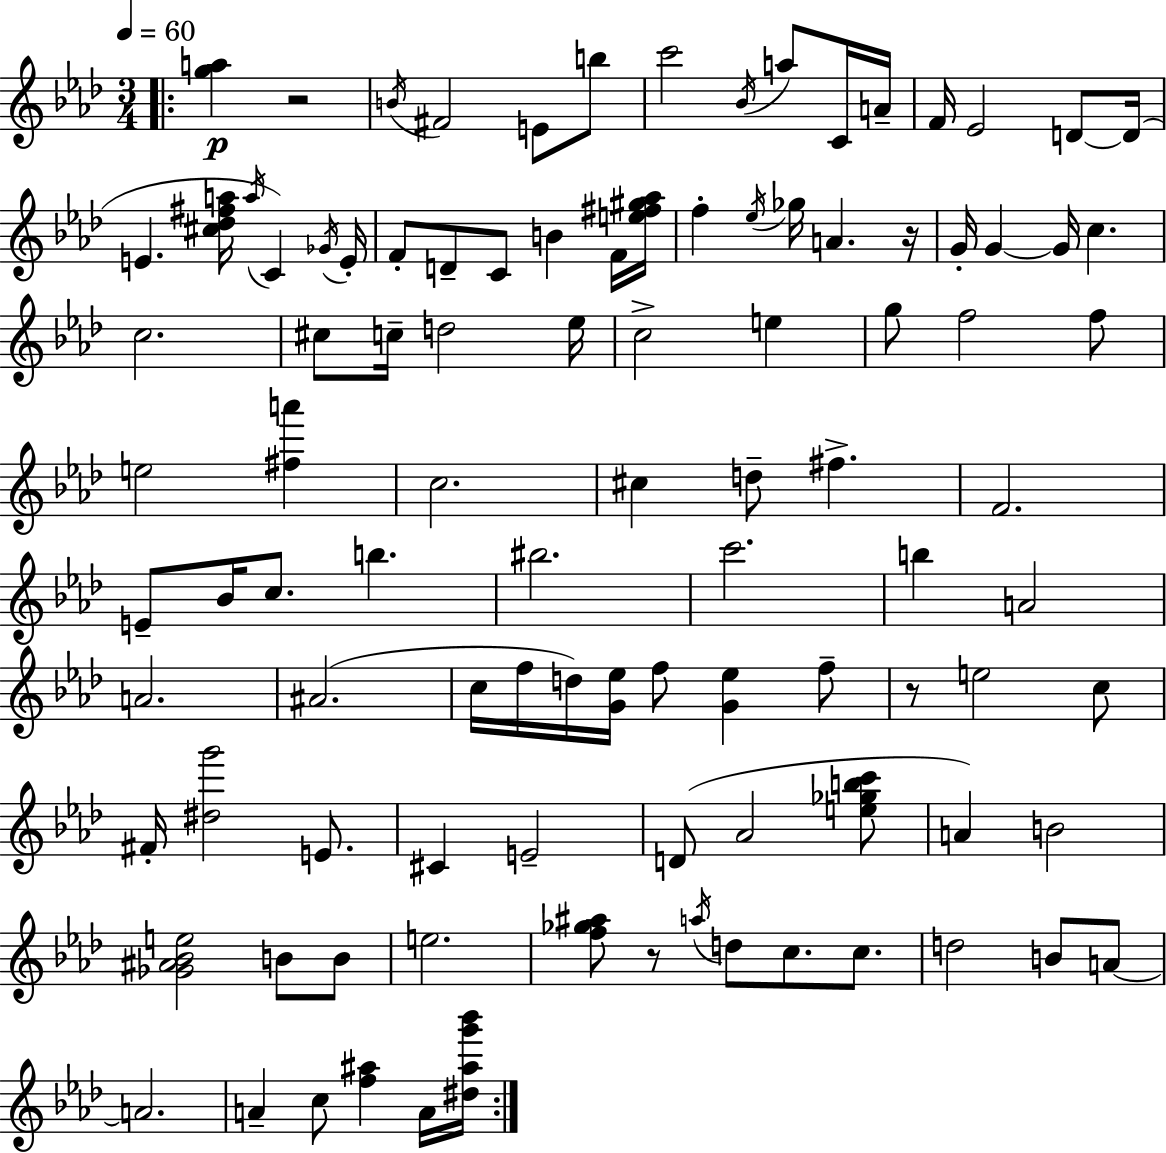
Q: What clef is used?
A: treble